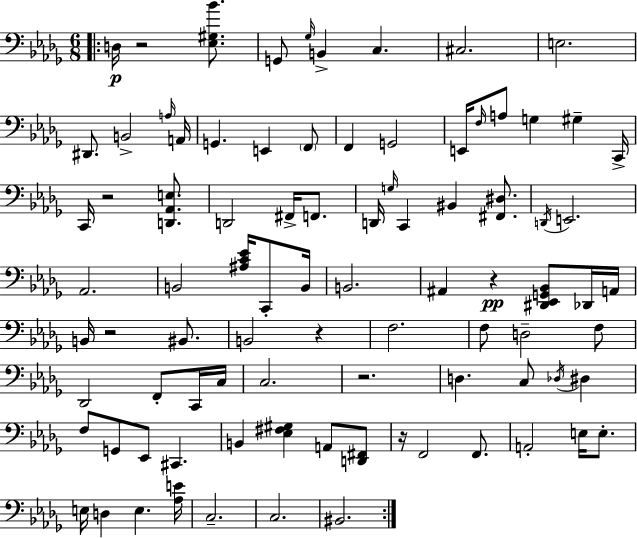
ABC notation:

X:1
T:
M:6/8
L:1/8
K:Bbm clef=bass
|: !p!=D,/2 z4 [E,^G,B]3/2 | =G,, {_G,/2} !accent!=B,,2 C,3 | ^C,6 | =E,6 |
^D,,3/2 !accent!=B,,4 {=A,/2} =A,,/2 | =G,,3 =E,,2 F,, | F,,2 =G,,4 | =E,,/2 {F,/2} =A, =G,2 !tenuto!^G,2 !accent!C,,/2 |
C,,/2 z4 [=D,,A,,=E,]3/2 | =D,,4 !accent!^F,,/2 =F,,3/2 | =D,,/2 {=G,/2} C,,2 ^B,,2 [^F,,^D,]3/2 | {/=D,,/2} =E,,6 |
A,,6 | =B,,4 [^A,CE]/2 .C,, =B,,/2 | =B,,6 | ^A,,2 !pp!z2 [^D,,E,,=G,,B,,] _D,,/2 =A,,/2 |
=B,,/2 z4 ^B,,3/2 | =B,,4 z2 | F,6 | F, !tenuto!=D,4 F, |
D,,4 .F,, C,,/2 C,/2 | C,6 | z6 | =D,3 C, {/_D,/2} ^D,2 |
F, =G,, E,, ^C,,3 | =B,,2 [E,^F,^G,]2 =A,, [=D,,^F,,] | z/2 F,,4 F,,3/2 | .=A,,4 =E,/2 .=E,3/2 |
=E,/2 =D,2 =E,3 [A,=E]/2 | !tenuto!C,6 | C,6 | ^B,,6 :|